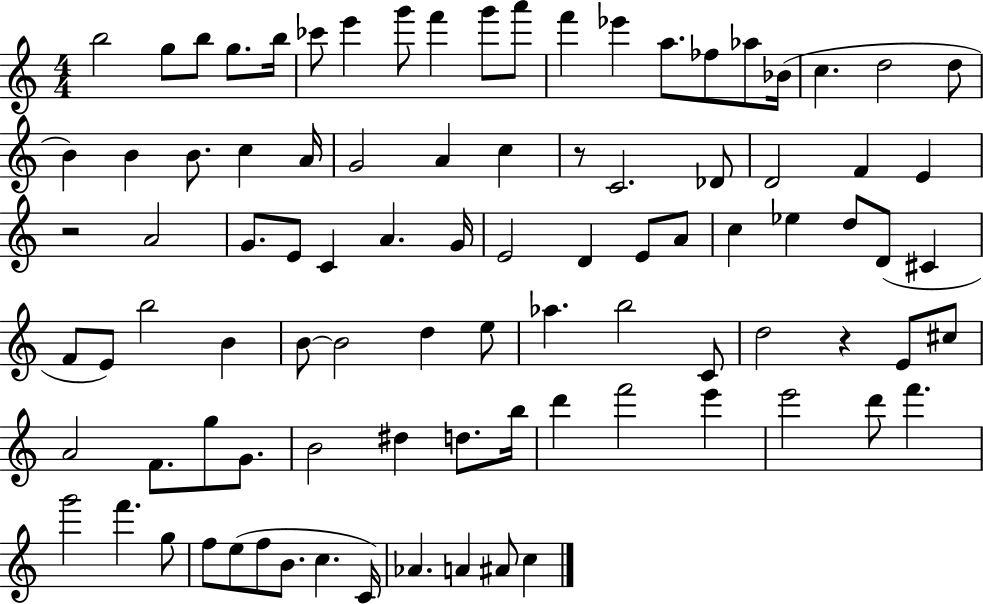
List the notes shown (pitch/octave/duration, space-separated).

B5/h G5/e B5/e G5/e. B5/s Cb6/e E6/q G6/e F6/q G6/e A6/e F6/q Eb6/q A5/e. Fb5/e Ab5/e Bb4/s C5/q. D5/h D5/e B4/q B4/q B4/e. C5/q A4/s G4/h A4/q C5/q R/e C4/h. Db4/e D4/h F4/q E4/q R/h A4/h G4/e. E4/e C4/q A4/q. G4/s E4/h D4/q E4/e A4/e C5/q Eb5/q D5/e D4/e C#4/q F4/e E4/e B5/h B4/q B4/e B4/h D5/q E5/e Ab5/q. B5/h C4/e D5/h R/q E4/e C#5/e A4/h F4/e. G5/e G4/e. B4/h D#5/q D5/e. B5/s D6/q F6/h E6/q E6/h D6/e F6/q. G6/h F6/q. G5/e F5/e E5/e F5/e B4/e. C5/q. C4/s Ab4/q. A4/q A#4/e C5/q